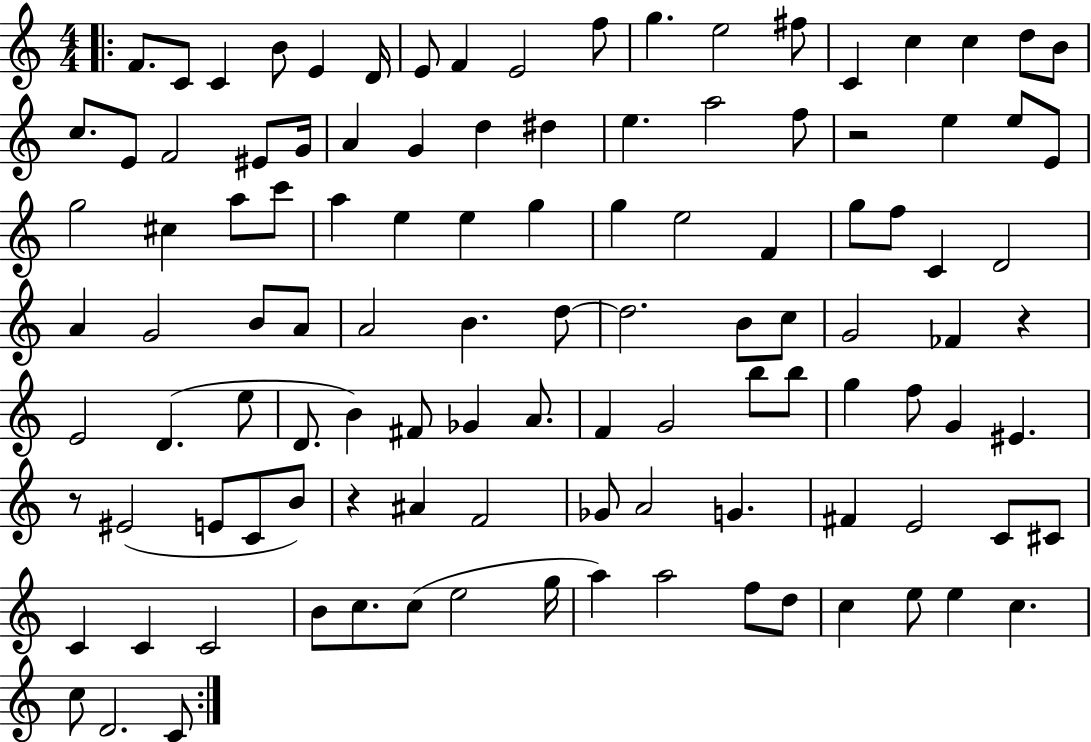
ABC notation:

X:1
T:
M:4/4
L:1/8
K:C
|: F3/2 C C2 B E2 D/2 | E F2 E4 f | g3 e4 ^f | C2 c2 c2 d B |
c3/2 E F4 ^E G/2 | A2 G2 d2 ^d2 | e3 a4 f | z4 e2 e E |
g4 ^c2 a =c' | a2 e2 e2 g2 | g2 e4 F2 | g f C2 D4 |
A2 G4 B A | A4 B3 d- | d6 B c | G4 _F2 z2 |
E4 (D3 e | D3/2 B2) ^F _G2 A3/2 | F2 G4 b b | g2 f G2 ^E3 |
z (^E4 =E C B) | z2 ^A2 F4 | _G A4 =G3 | ^F2 E4 C ^C |
C2 C2 C4 | B c3/2 (c e4 g/2 | a2) a4 f d | c2 e e2 c3 |
c D6 C :|